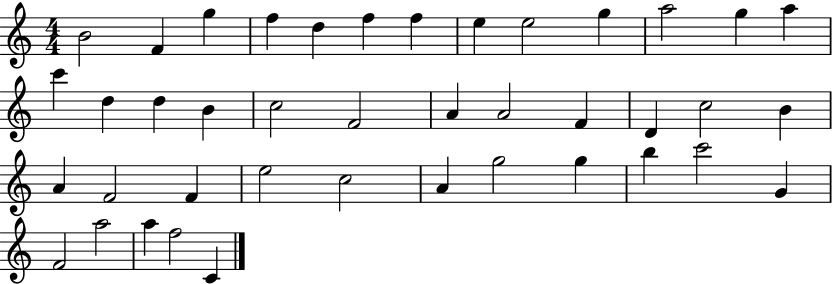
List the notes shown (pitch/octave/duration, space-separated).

B4/h F4/q G5/q F5/q D5/q F5/q F5/q E5/q E5/h G5/q A5/h G5/q A5/q C6/q D5/q D5/q B4/q C5/h F4/h A4/q A4/h F4/q D4/q C5/h B4/q A4/q F4/h F4/q E5/h C5/h A4/q G5/h G5/q B5/q C6/h G4/q F4/h A5/h A5/q F5/h C4/q